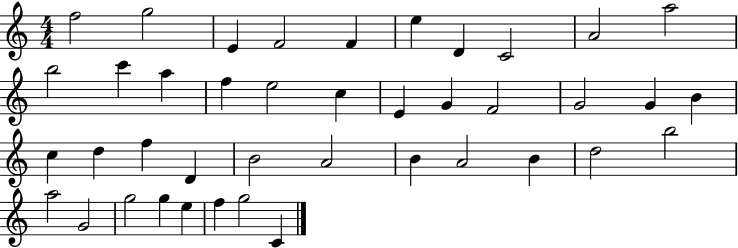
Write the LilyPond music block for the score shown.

{
  \clef treble
  \numericTimeSignature
  \time 4/4
  \key c \major
  f''2 g''2 | e'4 f'2 f'4 | e''4 d'4 c'2 | a'2 a''2 | \break b''2 c'''4 a''4 | f''4 e''2 c''4 | e'4 g'4 f'2 | g'2 g'4 b'4 | \break c''4 d''4 f''4 d'4 | b'2 a'2 | b'4 a'2 b'4 | d''2 b''2 | \break a''2 g'2 | g''2 g''4 e''4 | f''4 g''2 c'4 | \bar "|."
}